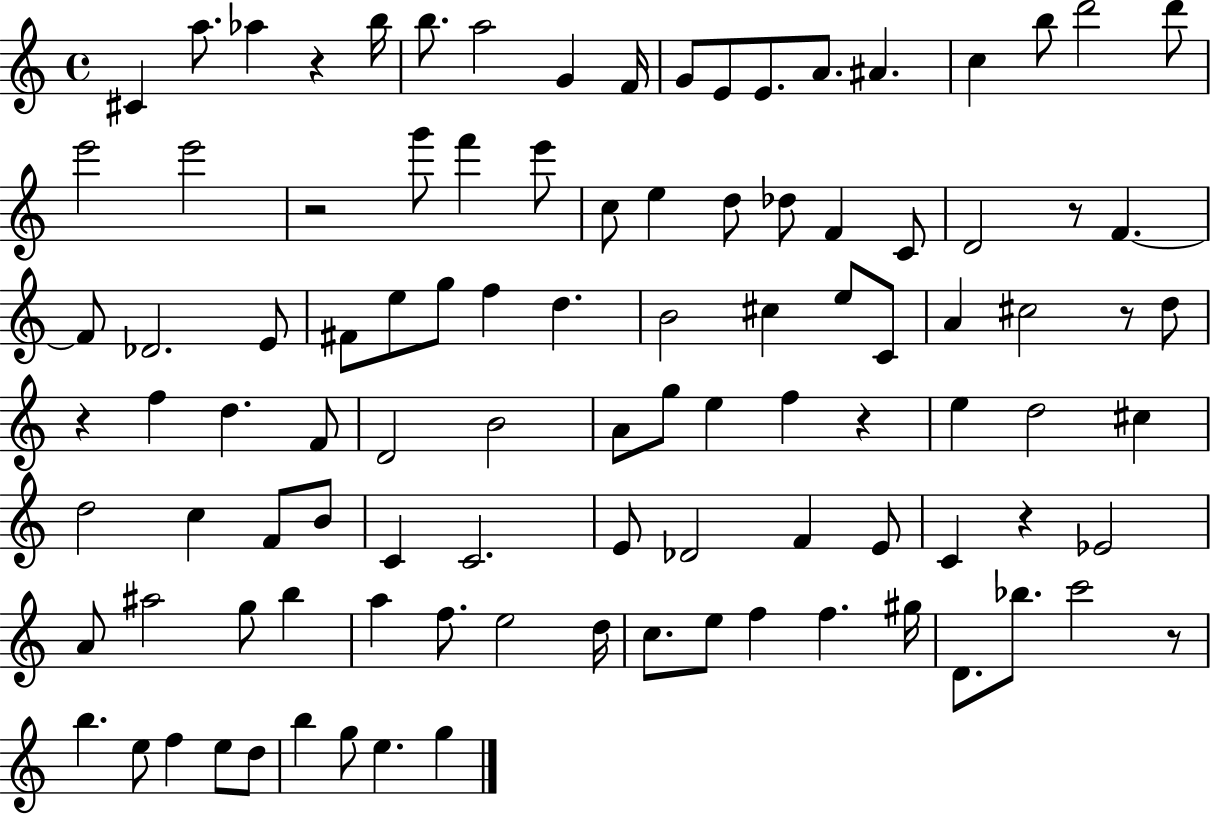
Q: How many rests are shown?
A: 8